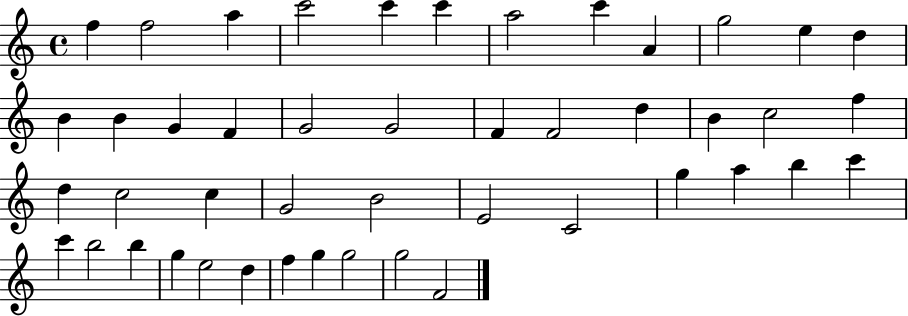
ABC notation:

X:1
T:
M:C
L:1/8
K:C
f2 f4 a2 | c'4 c'2 c'2 | a4 c'2 A2 | g4 e2 d2 |
B2 B2 G2 F2 | G4 G4 | F2 F4 d2 | B2 c4 f2 |
d2 c4 c2 | G4 B4 | E4 C4 | g2 a2 b2 c'2 |
c'2 b4 b2 | g2 e4 d2 | f2 g2 g4 | g4 F4 |]